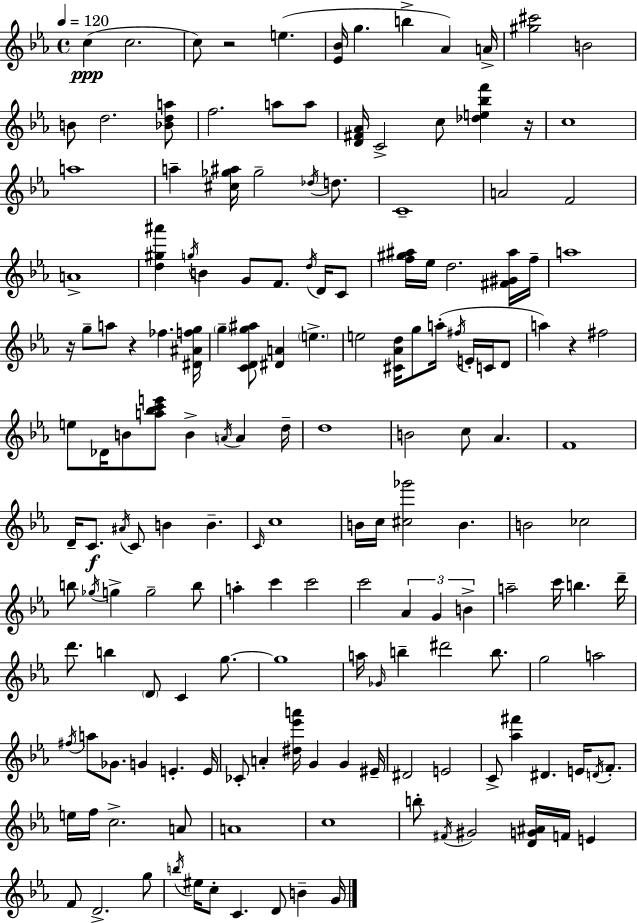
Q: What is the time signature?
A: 4/4